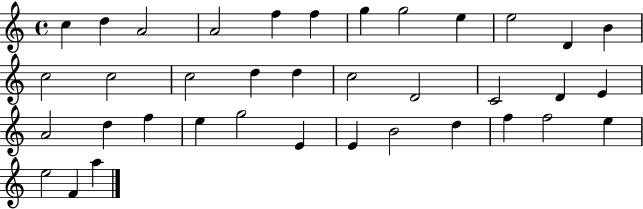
{
  \clef treble
  \time 4/4
  \defaultTimeSignature
  \key c \major
  c''4 d''4 a'2 | a'2 f''4 f''4 | g''4 g''2 e''4 | e''2 d'4 b'4 | \break c''2 c''2 | c''2 d''4 d''4 | c''2 d'2 | c'2 d'4 e'4 | \break a'2 d''4 f''4 | e''4 g''2 e'4 | e'4 b'2 d''4 | f''4 f''2 e''4 | \break e''2 f'4 a''4 | \bar "|."
}